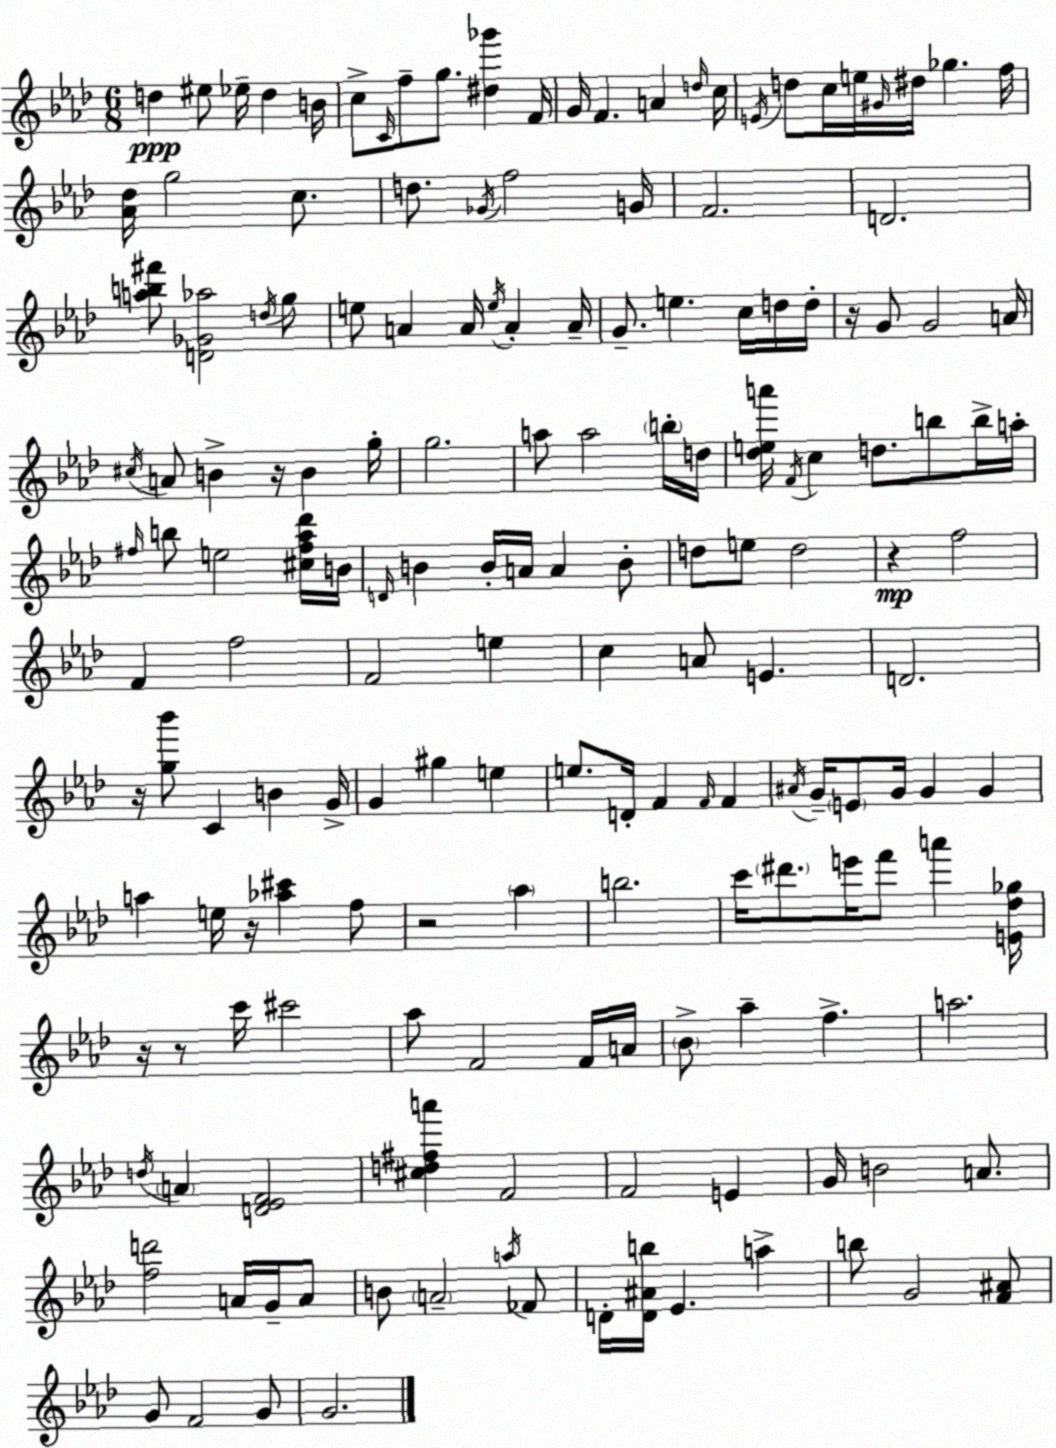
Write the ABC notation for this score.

X:1
T:
M:6/8
L:1/8
K:Ab
!ppp!=d2 ^e !tenuto!_e/2 =d2 =B/2 | !accent!c {C/2} !tenuto!f g3/2 [^d_g']2 F/2 | G/2 F3 =A2 {=d/2} c/2 | {/=E/2} =d c/2 =e/2 {^G/2} ^d/2 _g3 f/2 |
[Ad]/2 g4 c3/2 | =d3/2 {/_G/2} f4 =G/2 | F6 | =D6 |
[=a=b^f'] [=D_G_a]4 {/=d/2} =g | =e =A2 =A/2 {/=e/2} .=A2 !tenuto!=A/2 | !tenuto!G3/2 =e3 c/2 =d/2 .=d/2 | z/2 G G4 =A/2 |
{/^c/2} =A !accent!=B2 z/2 =B2 .g/2 | g6 | =a =a4 .=b/2 =d/2 | [d=e=a']/2 {/F/2} c2 =d3/2 =b !accent!=b/2 .=a/2 |
{^f/2} =b =e4 [^c^fad']/2 =B/2 | {=D/2} =B2 .=B/2 =A/2 =A2 .=B | =d =e =d4 | !mp!z2 f4 |
F2 f4 | F4 =e2 | c2 =A =E3 | =D6 |
z/2 [gb'] C2 =B2 !accent!G/2 | G2 ^g2 =e2 | =e3/2 .=D/2 F2 {F/2} F2 | {/^A/2} !tenuto!G/2 =E G/2 G2 G2 |
=a2 =e/2 z/2 [_a^c']2 f | z4 a2 | =b6 | c'/2 ^d'3/2 =e'/2 f' =a'2 [=E_d_g]/2 |
z/2 z c'/2 ^c'4 | a F4 F/2 =A/2 | !accent!B !tenuto!a2 !accent!f3 | =a6 |
{/=d/2} =A2 [=DEF]4 | [^c=d^f=a']2 =F4 | F4 =E2 | G/2 =B4 =A3/2 |
[f=d']4 =A/2 !tenuto!G/2 =A | =B !tenuto!=A4 {/=a/2} _F | .=D/2 [=D^A=b]/2 E3 !accent!=a2 | =b G4 [F^A] |
G F4 G | G6 |]